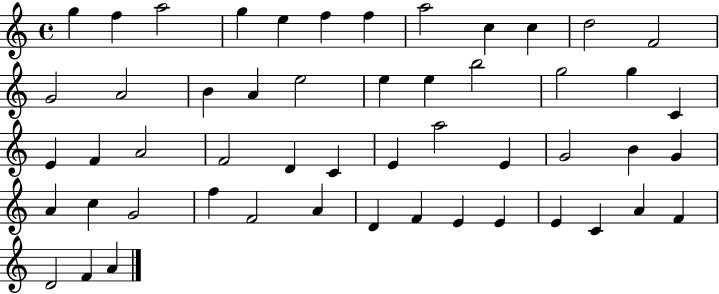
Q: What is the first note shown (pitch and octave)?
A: G5